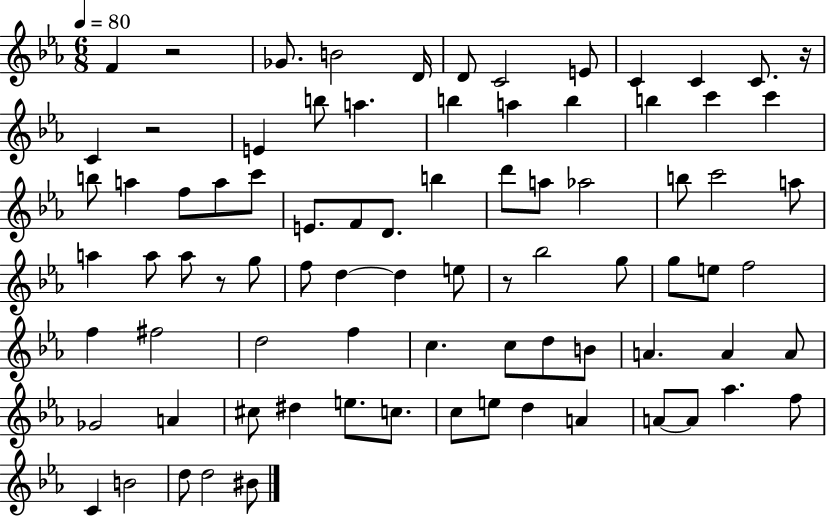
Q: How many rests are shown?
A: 5